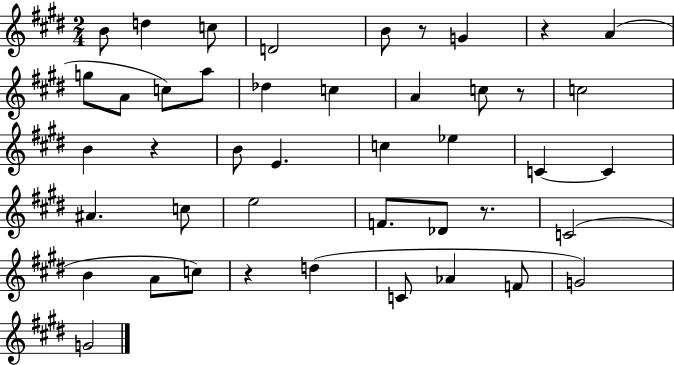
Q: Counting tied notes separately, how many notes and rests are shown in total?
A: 44